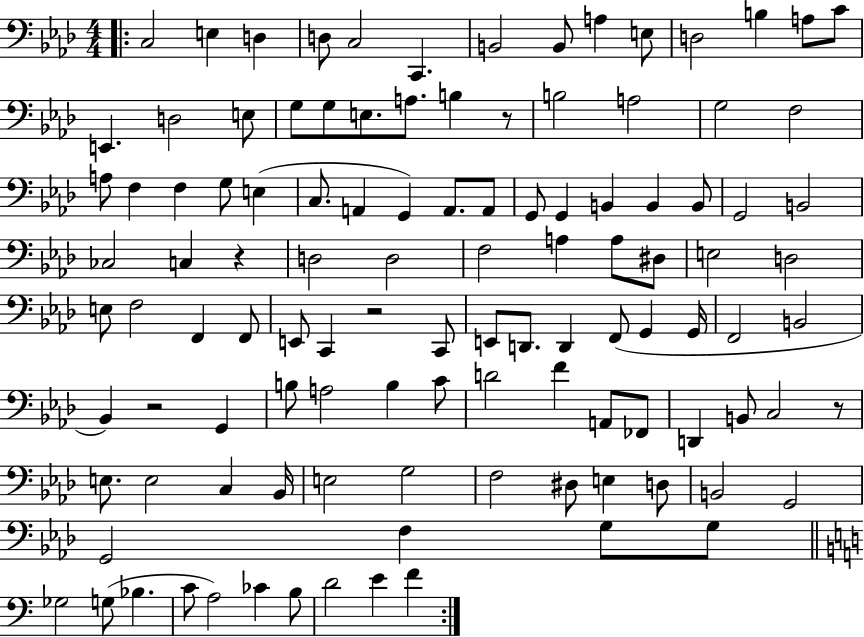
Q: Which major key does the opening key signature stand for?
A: Ab major